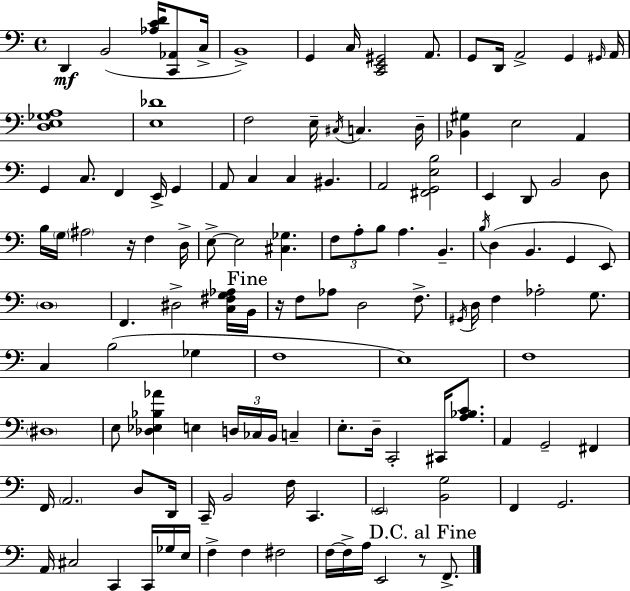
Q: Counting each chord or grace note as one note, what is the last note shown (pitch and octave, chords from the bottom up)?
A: F2